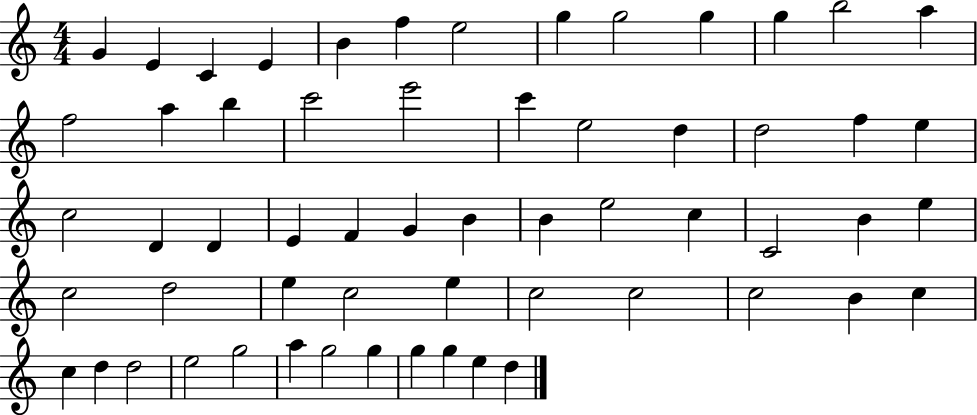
G4/q E4/q C4/q E4/q B4/q F5/q E5/h G5/q G5/h G5/q G5/q B5/h A5/q F5/h A5/q B5/q C6/h E6/h C6/q E5/h D5/q D5/h F5/q E5/q C5/h D4/q D4/q E4/q F4/q G4/q B4/q B4/q E5/h C5/q C4/h B4/q E5/q C5/h D5/h E5/q C5/h E5/q C5/h C5/h C5/h B4/q C5/q C5/q D5/q D5/h E5/h G5/h A5/q G5/h G5/q G5/q G5/q E5/q D5/q